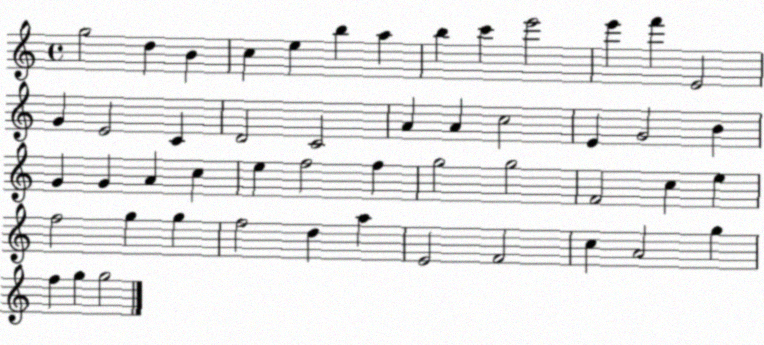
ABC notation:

X:1
T:
M:C
L:1/8
K:C
g4 d2 B2 | c2 e2 b2 a2 | b2 c'2 e'4 | e'2 f'2 E4 |
G2 E4 C2 | D4 C4 | A2 A2 c4 | E2 G4 B2 |
G2 G2 A2 c2 | e2 f4 f2 | g4 g4 | F4 c2 e2 |
f4 g2 g2 | f4 d2 a2 | E4 F4 | c2 A4 g2 |
f2 g2 g4 |]